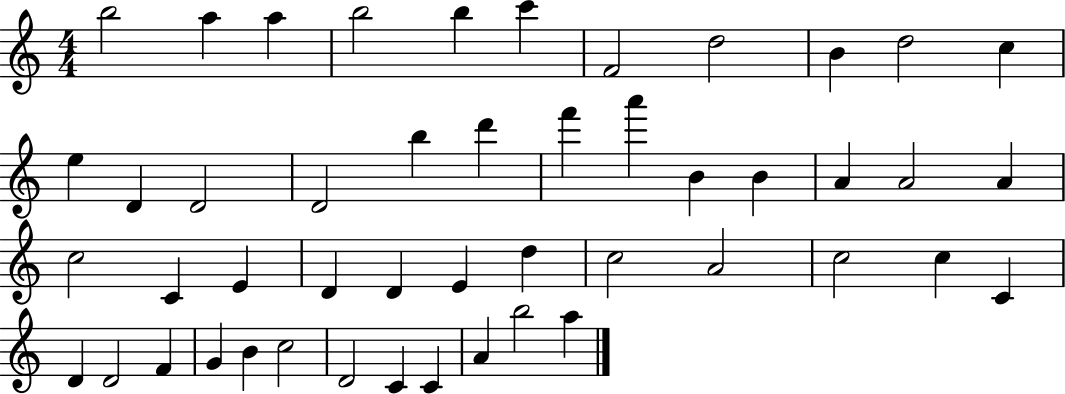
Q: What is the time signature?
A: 4/4